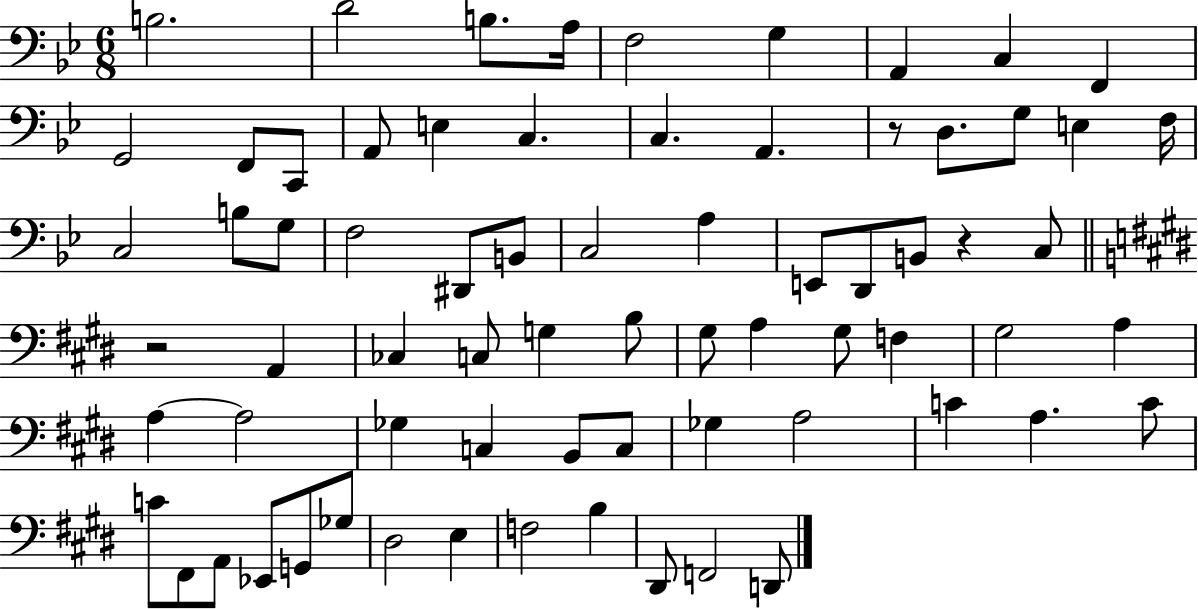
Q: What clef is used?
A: bass